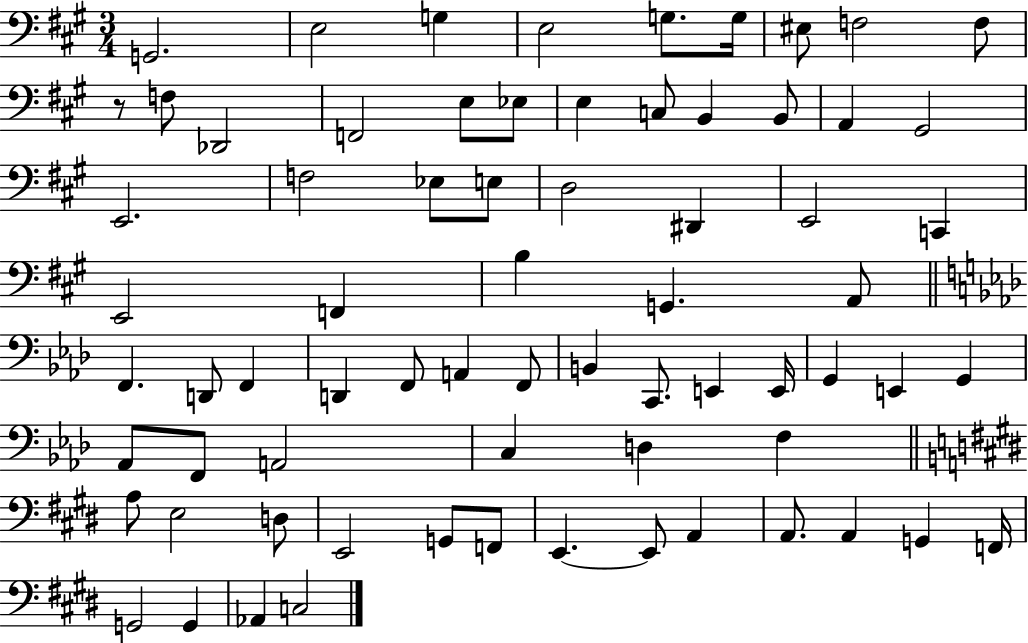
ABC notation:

X:1
T:
M:3/4
L:1/8
K:A clef=bass
=G,,6 | E,4 =G,2 | E,4 =G,3/2 =G,/2 | ^E, =F,4 =F, |
z =F, _D,,4 | =F,,4 E, _E, | E,2 =C, B,,2 B,, | A,,2 G,,4 |
E,,6 | =F,4 _E, =E, | D,4 ^D,,2 | E,,4 =C,,2 |
E,,4 =F,,2 | B,2 =G,,3 A,, ||
K:Fm clef=bass
F,,3 =D,, F,,2 | =D,,2 F,, =A,,2 F,, | =B,,2 C,,3/2 =E,,2 =E,,/2 | G,,2 =E,,2 G,,2 |
A,, F,, =A,,4 | C,2 =D,2 F,2 ||
K:E clef=bass
A, E,4 =D, | E,,4 =G,, =F,, | E,,3- E,, A,,2 | A,,3/2 A,,2 =G,,2 =F,,/2 |
=G,,4 =G,,2 | _A,,2 =C,4 |]